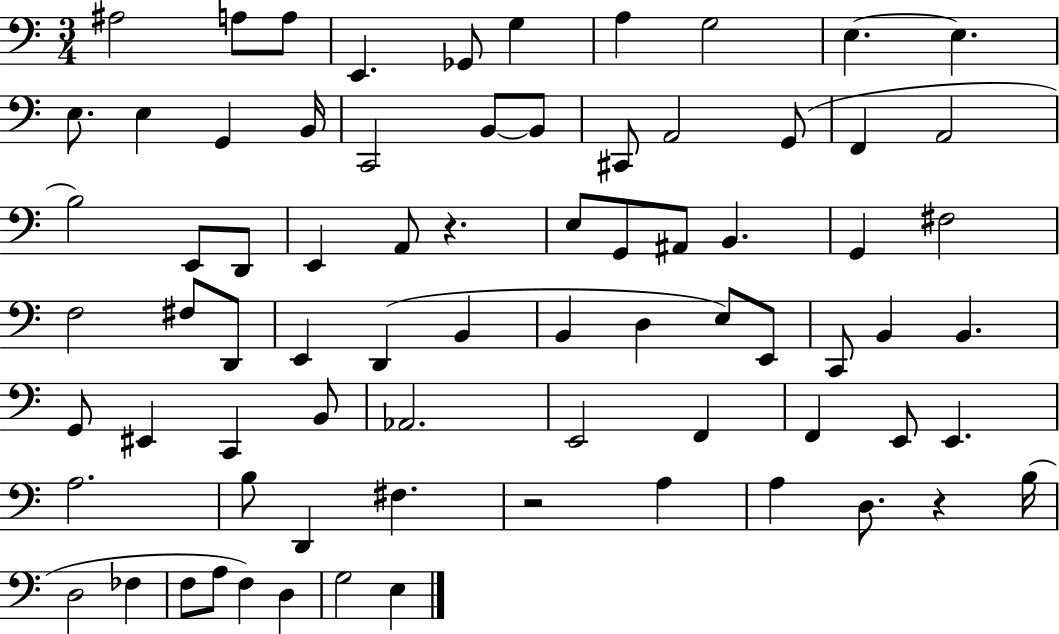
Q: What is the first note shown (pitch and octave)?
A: A#3